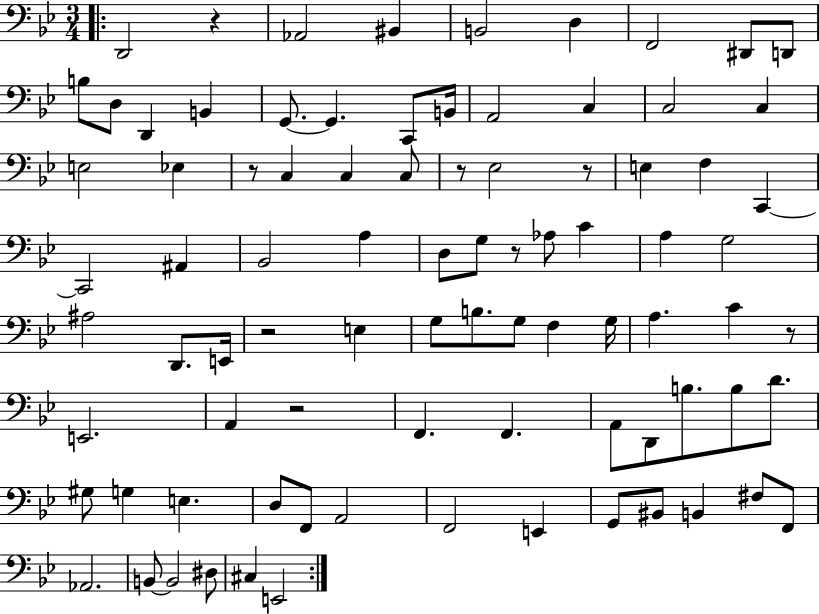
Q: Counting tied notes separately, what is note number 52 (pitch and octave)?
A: A2